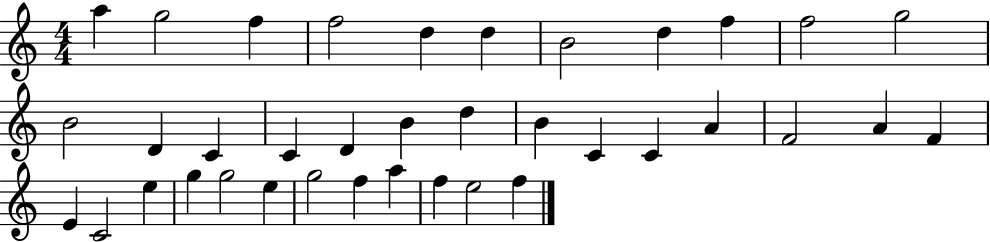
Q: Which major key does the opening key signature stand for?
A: C major